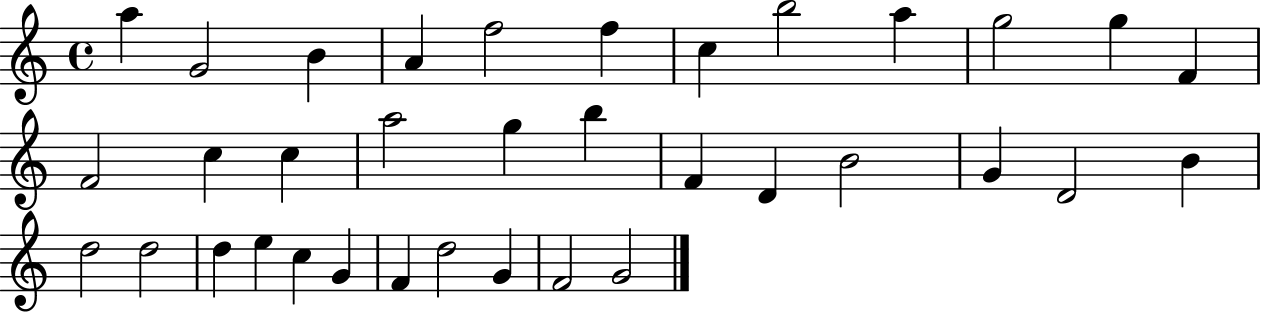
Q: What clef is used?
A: treble